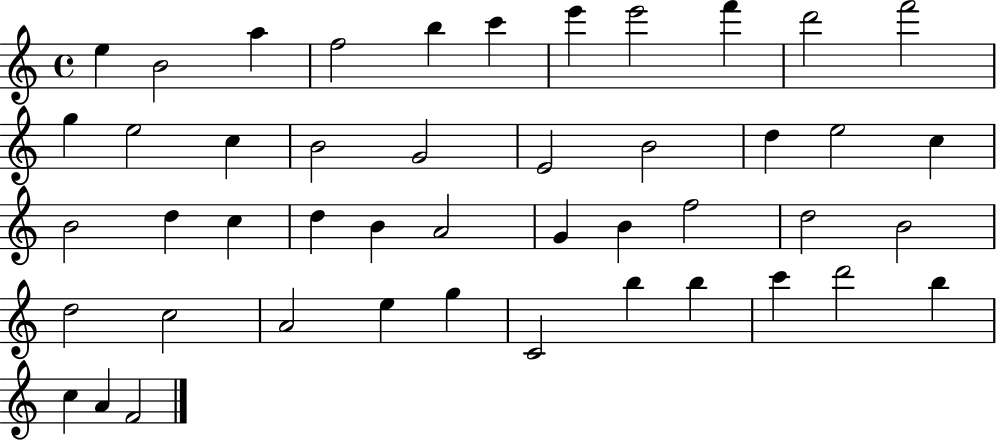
X:1
T:
M:C
L:1/8
K:C
e2 B4 a2 | f4 b2 c'2 | e'2 e'4 f'2 | d'4 f'4 |
g2 e4 c2 | B4 G4 | E4 B4 | d2 e4 c2 |
B4 d2 c2 | d2 B2 A4 | G2 B2 f4 | d4 B4 |
d4 c4 | A4 e2 g2 | C4 b2 b2 | c'2 d'4 b2 |
c2 A2 F4 |]